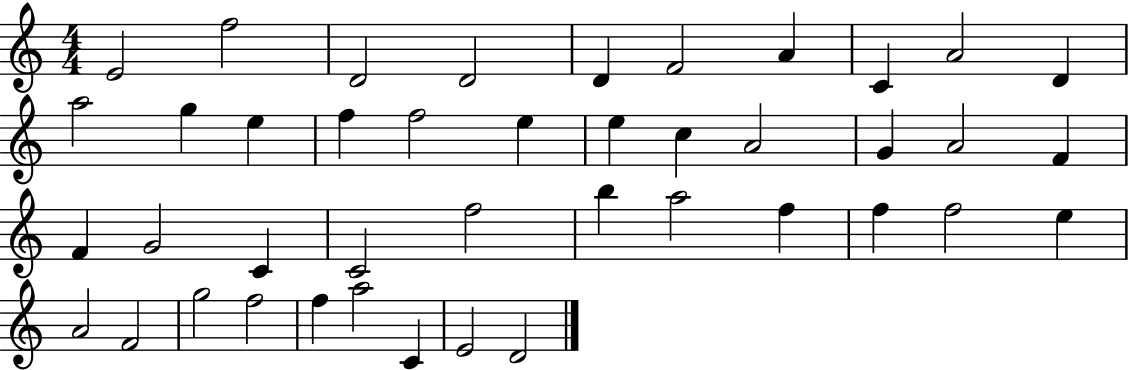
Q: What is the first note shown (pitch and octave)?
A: E4